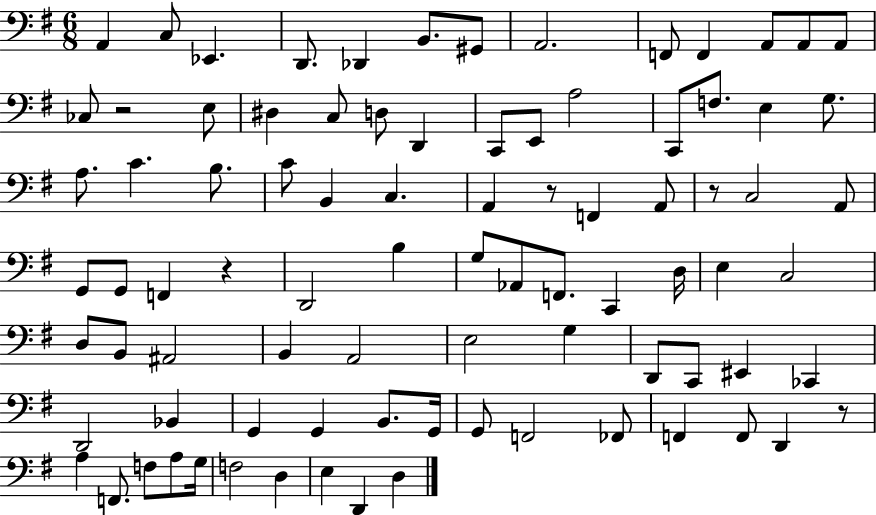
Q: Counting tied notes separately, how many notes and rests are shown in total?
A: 87